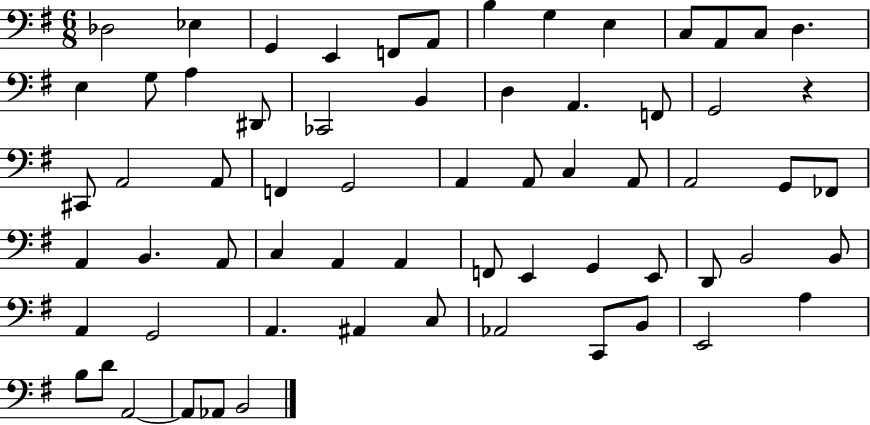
Db3/h Eb3/q G2/q E2/q F2/e A2/e B3/q G3/q E3/q C3/e A2/e C3/e D3/q. E3/q G3/e A3/q D#2/e Cb2/h B2/q D3/q A2/q. F2/e G2/h R/q C#2/e A2/h A2/e F2/q G2/h A2/q A2/e C3/q A2/e A2/h G2/e Fb2/e A2/q B2/q. A2/e C3/q A2/q A2/q F2/e E2/q G2/q E2/e D2/e B2/h B2/e A2/q G2/h A2/q. A#2/q C3/e Ab2/h C2/e B2/e E2/h A3/q B3/e D4/e A2/h A2/e Ab2/e B2/h